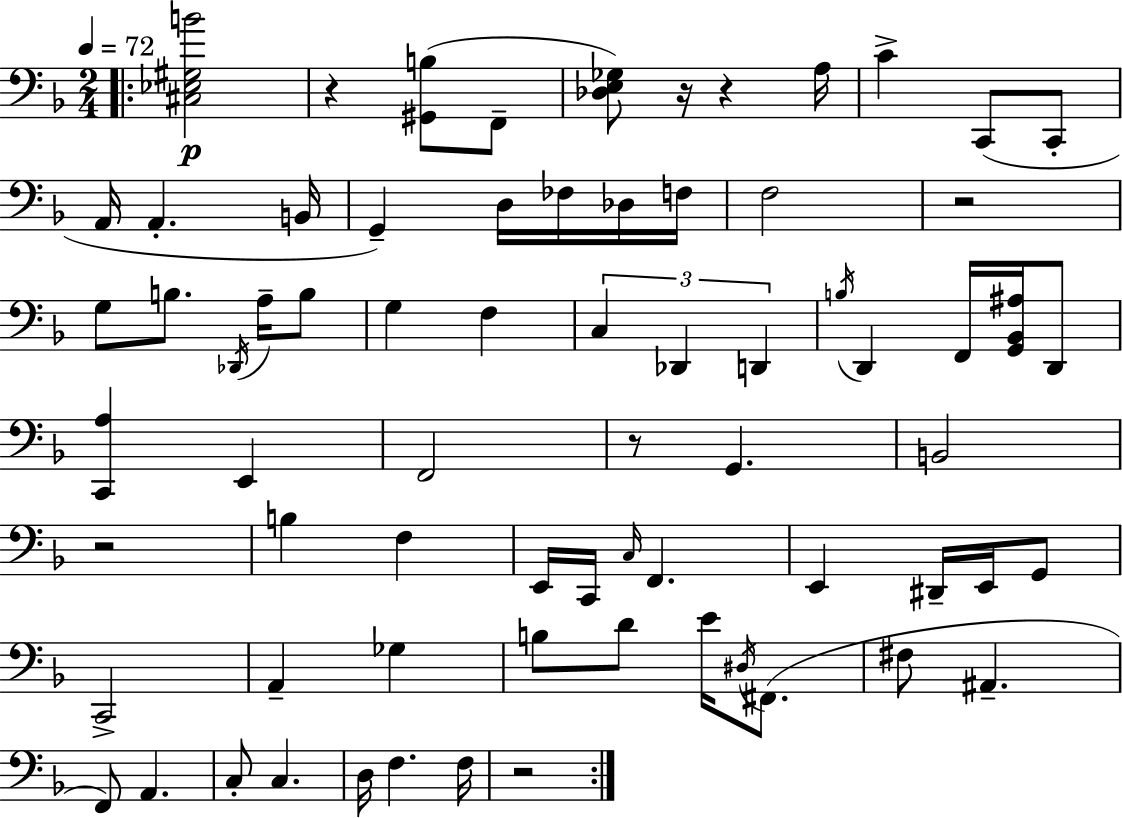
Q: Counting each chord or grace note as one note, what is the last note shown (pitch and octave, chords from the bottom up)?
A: F3